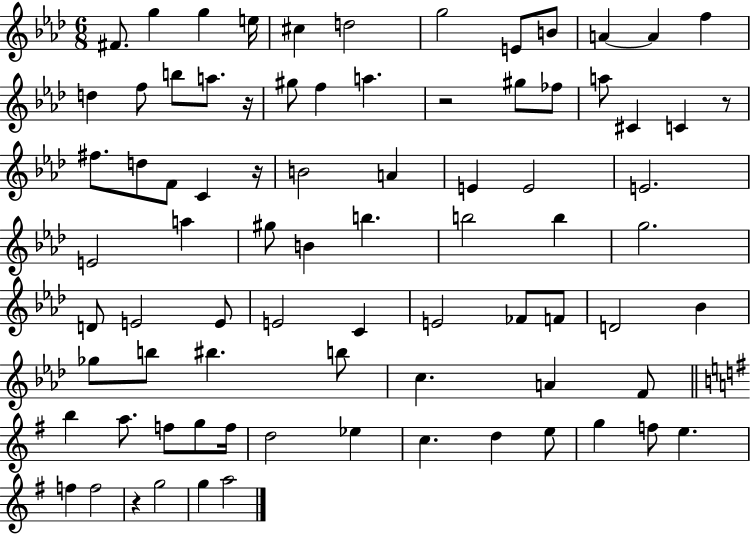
F#4/e. G5/q G5/q E5/s C#5/q D5/h G5/h E4/e B4/e A4/q A4/q F5/q D5/q F5/e B5/e A5/e. R/s G#5/e F5/q A5/q. R/h G#5/e Fb5/e A5/e C#4/q C4/q R/e F#5/e. D5/e F4/e C4/q R/s B4/h A4/q E4/q E4/h E4/h. E4/h A5/q G#5/e B4/q B5/q. B5/h B5/q G5/h. D4/e E4/h E4/e E4/h C4/q E4/h Fb4/e F4/e D4/h Bb4/q Gb5/e B5/e B#5/q. B5/e C5/q. A4/q F4/e B5/q A5/e. F5/e G5/e F5/s D5/h Eb5/q C5/q. D5/q E5/e G5/q F5/e E5/q. F5/q F5/h R/q G5/h G5/q A5/h